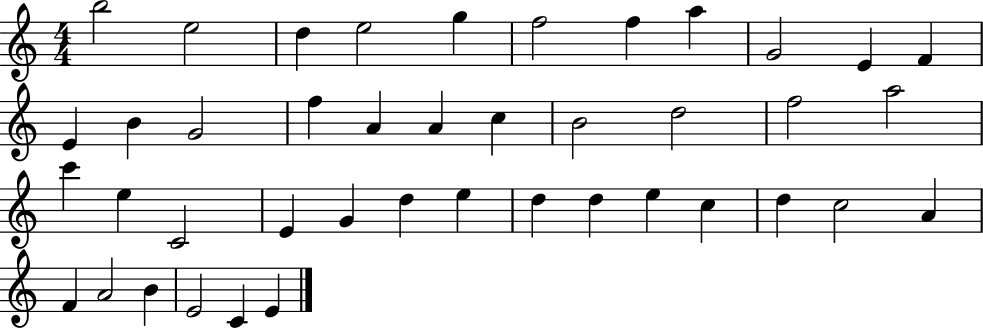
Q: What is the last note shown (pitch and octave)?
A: E4